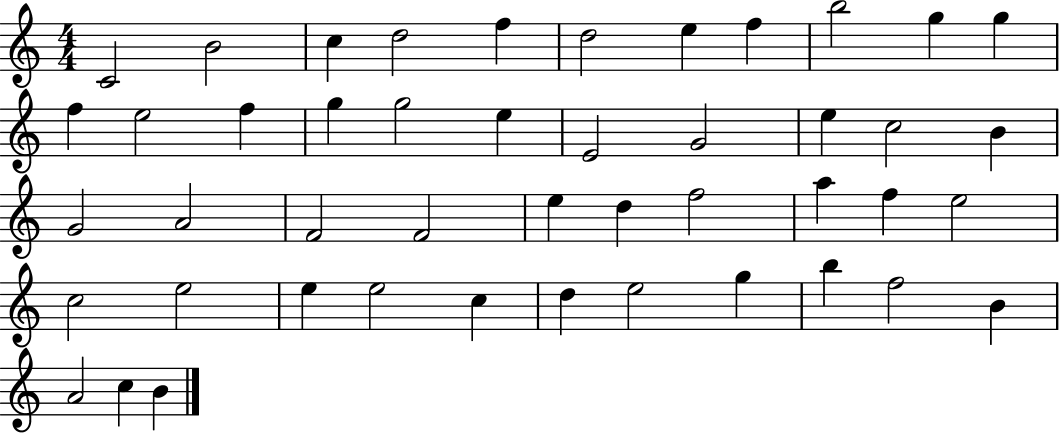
{
  \clef treble
  \numericTimeSignature
  \time 4/4
  \key c \major
  c'2 b'2 | c''4 d''2 f''4 | d''2 e''4 f''4 | b''2 g''4 g''4 | \break f''4 e''2 f''4 | g''4 g''2 e''4 | e'2 g'2 | e''4 c''2 b'4 | \break g'2 a'2 | f'2 f'2 | e''4 d''4 f''2 | a''4 f''4 e''2 | \break c''2 e''2 | e''4 e''2 c''4 | d''4 e''2 g''4 | b''4 f''2 b'4 | \break a'2 c''4 b'4 | \bar "|."
}